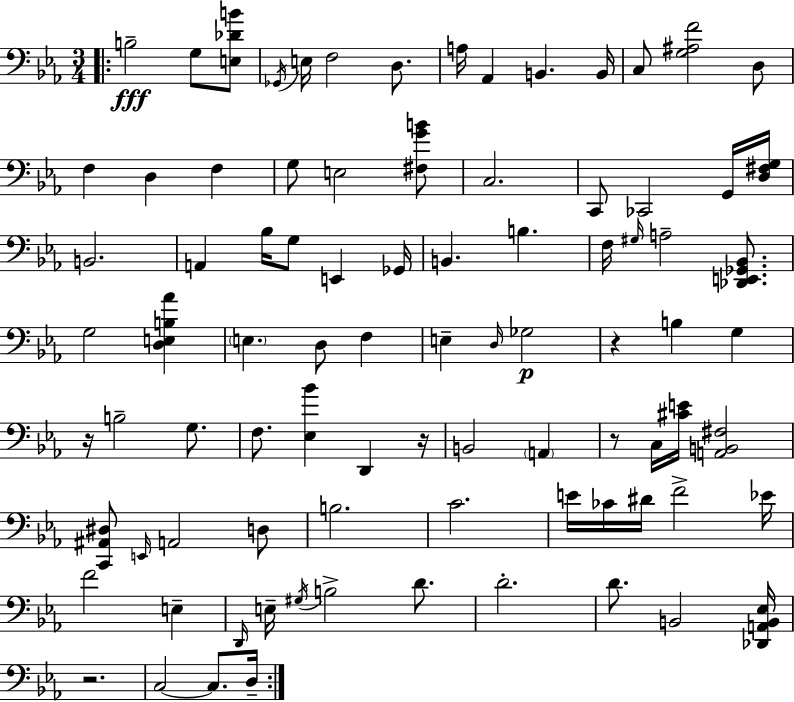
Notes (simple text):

B3/h G3/e [E3,Db4,B4]/e {Gb2/s} E3/s F3/h D3/e. A3/s Ab2/q B2/q. B2/s C3/e [G3,A#3,F4]/h D3/e F3/q D3/q F3/q G3/e E3/h [F#3,G4,B4]/e C3/h. C2/e Cb2/h G2/s [D3,F#3,G3]/s B2/h. A2/q Bb3/s G3/e E2/q Gb2/s B2/q. B3/q. F3/s {G#3/s} A3/h [Db2,E2,Gb2,Bb2]/e. G3/h [D3,E3,B3,Ab4]/q E3/q. D3/e F3/q E3/q {D3/s} Gb3/h R/q B3/q G3/q R/s B3/h G3/e. F3/e. [Eb3,Bb4]/q D2/q R/s B2/h A2/q R/e C3/s [C#4,E4]/s [A2,B2,F#3]/h [C2,A#2,D#3]/e {E2/s} A2/h D3/e B3/h. C4/h. E4/s Cb4/s D#4/s F4/h Eb4/s F4/h E3/q {D2/s} E3/s {G#3/s} B3/h D4/e. D4/h. D4/e. B2/h [Db2,A2,B2,Eb3]/s R/h. C3/h C3/e. D3/s